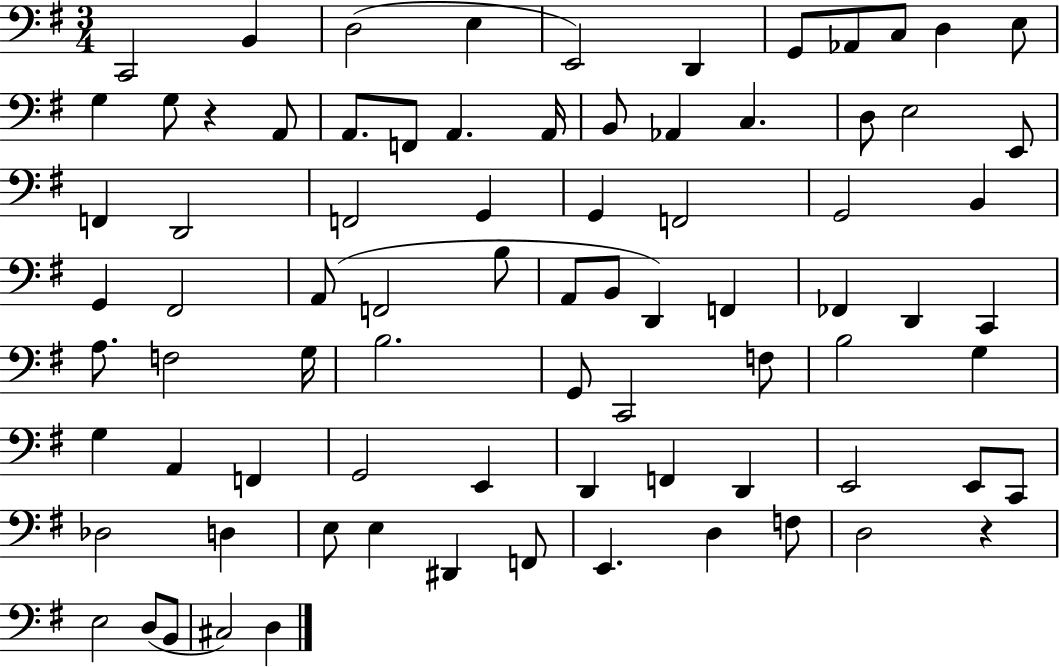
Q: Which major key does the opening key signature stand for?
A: G major